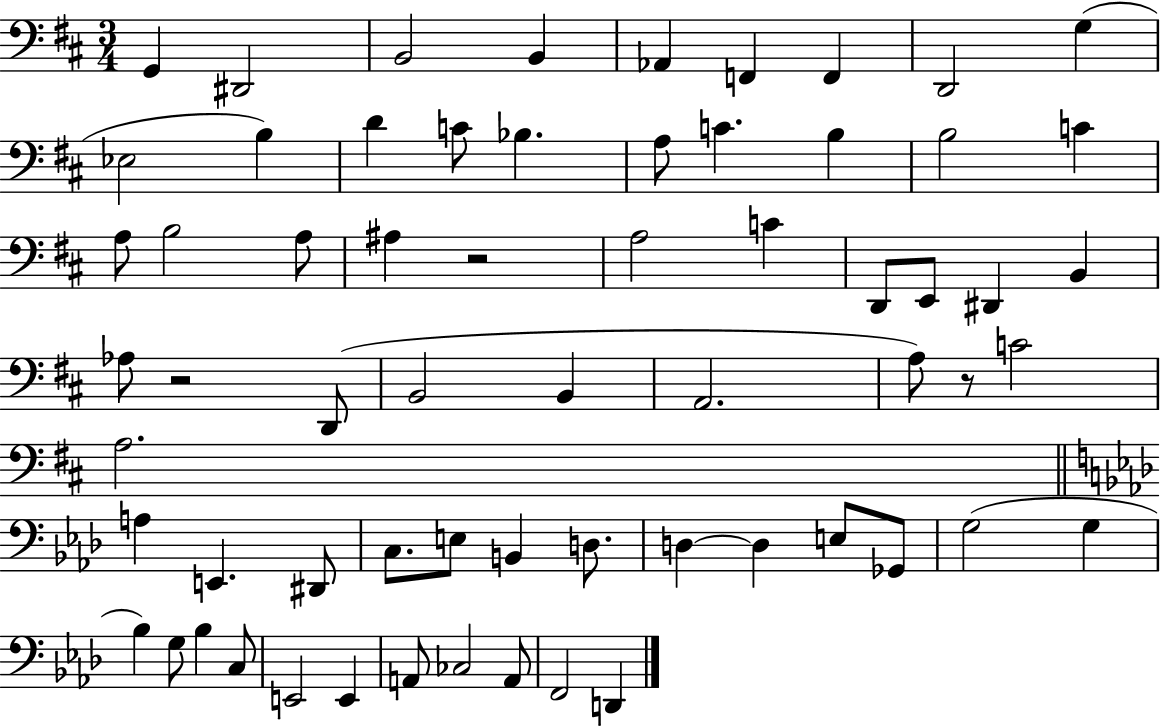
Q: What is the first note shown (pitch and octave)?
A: G2